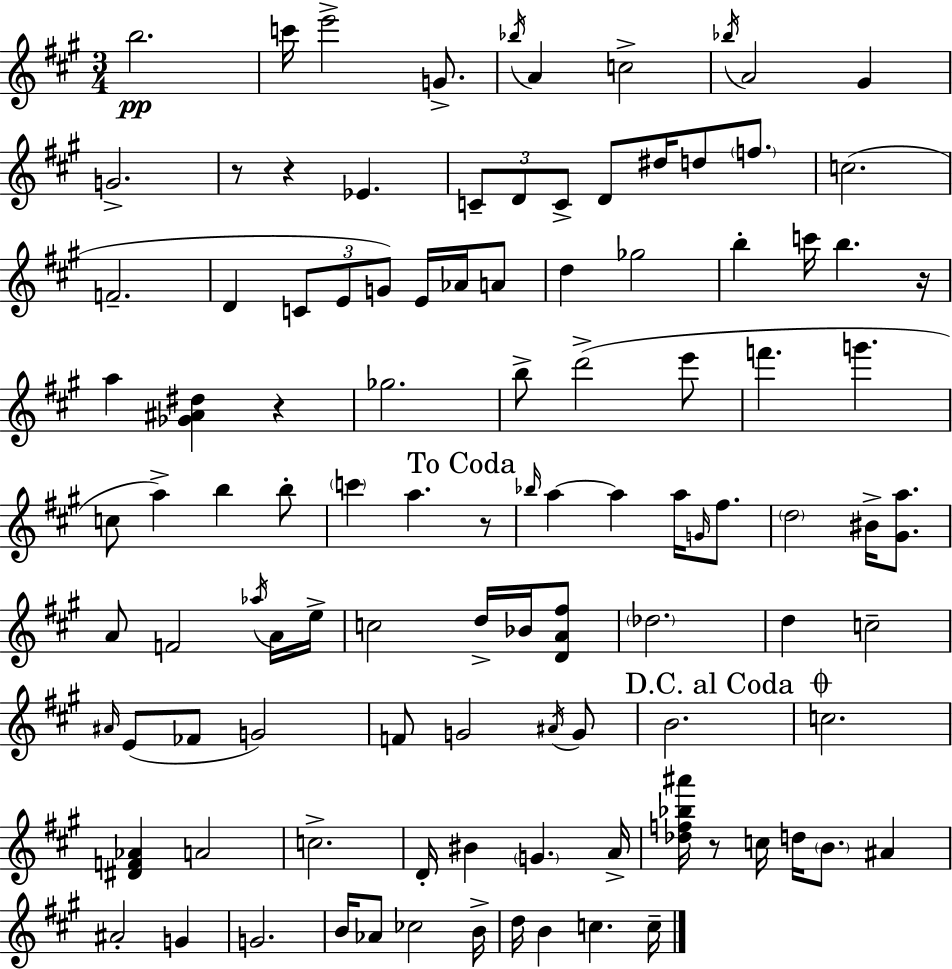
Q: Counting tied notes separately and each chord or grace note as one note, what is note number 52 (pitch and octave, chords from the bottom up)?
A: G4